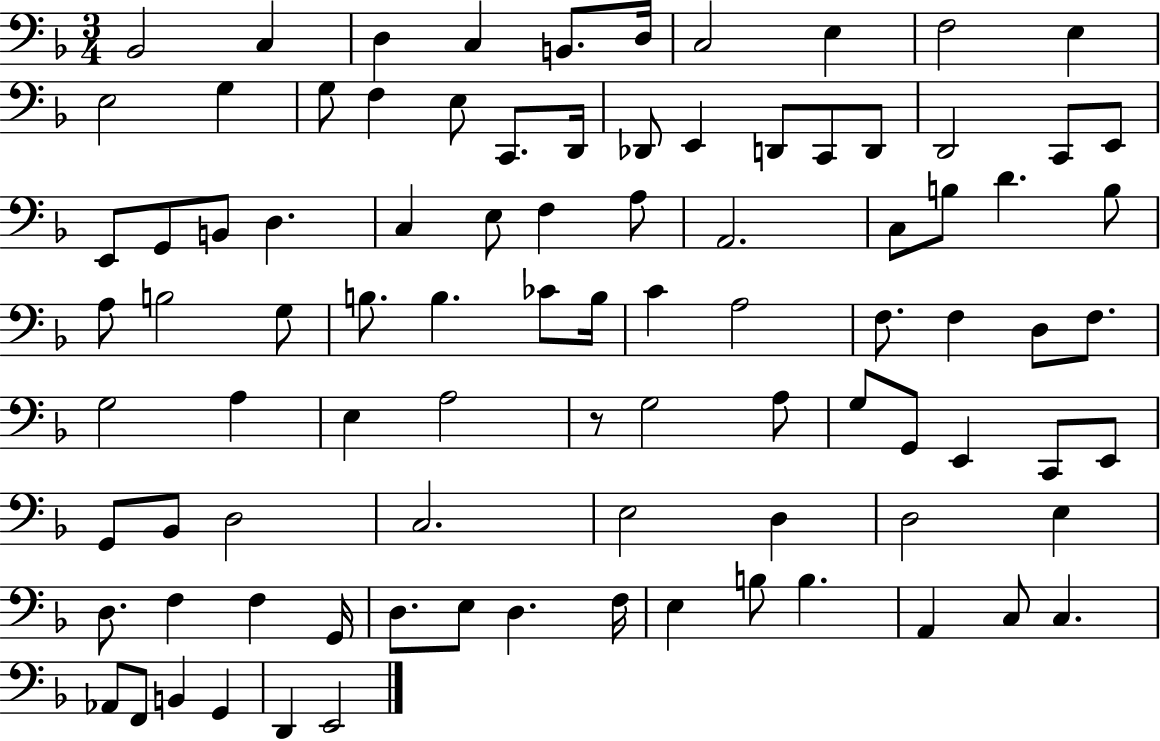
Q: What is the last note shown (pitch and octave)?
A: E2